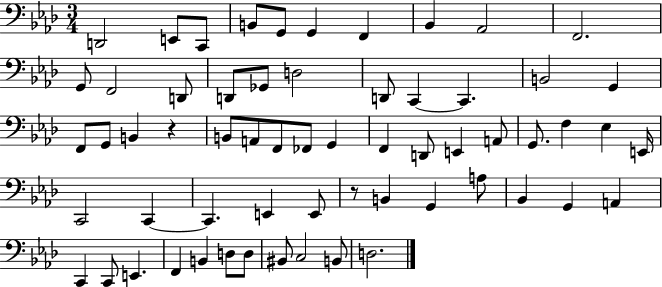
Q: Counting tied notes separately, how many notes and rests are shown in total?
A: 61